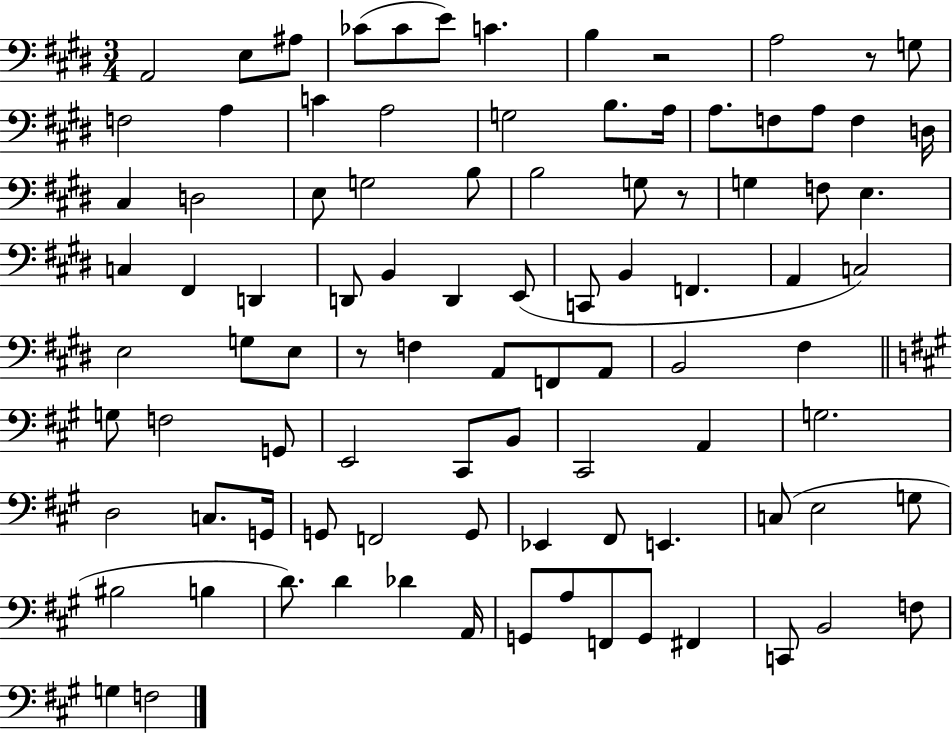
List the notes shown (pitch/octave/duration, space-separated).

A2/h E3/e A#3/e Cb4/e Cb4/e E4/e C4/q. B3/q R/h A3/h R/e G3/e F3/h A3/q C4/q A3/h G3/h B3/e. A3/s A3/e. F3/e A3/e F3/q D3/s C#3/q D3/h E3/e G3/h B3/e B3/h G3/e R/e G3/q F3/e E3/q. C3/q F#2/q D2/q D2/e B2/q D2/q E2/e C2/e B2/q F2/q. A2/q C3/h E3/h G3/e E3/e R/e F3/q A2/e F2/e A2/e B2/h F#3/q G3/e F3/h G2/e E2/h C#2/e B2/e C#2/h A2/q G3/h. D3/h C3/e. G2/s G2/e F2/h G2/e Eb2/q F#2/e E2/q. C3/e E3/h G3/e B#3/h B3/q D4/e. D4/q Db4/q A2/s G2/e A3/e F2/e G2/e F#2/q C2/e B2/h F3/e G3/q F3/h